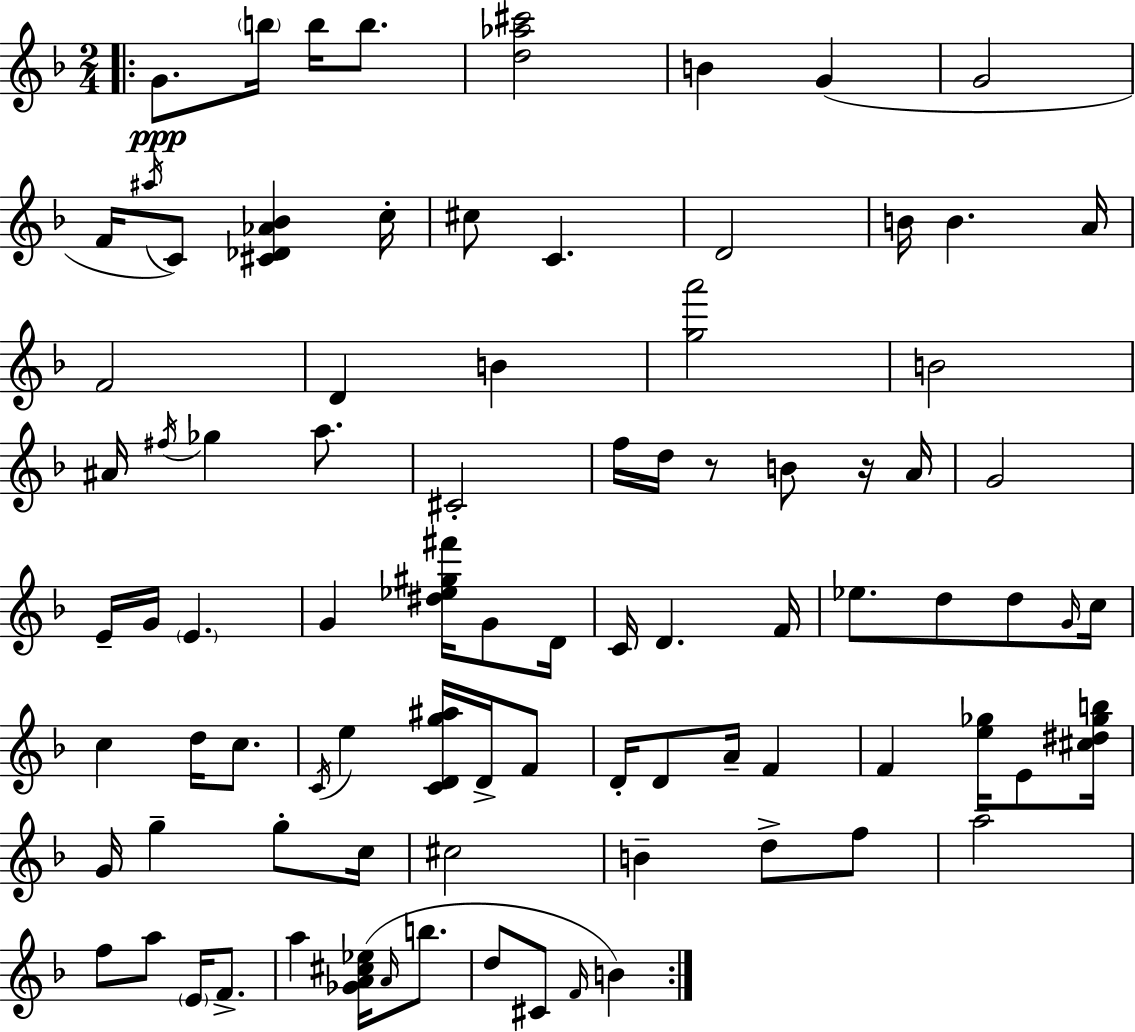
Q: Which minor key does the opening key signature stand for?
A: D minor